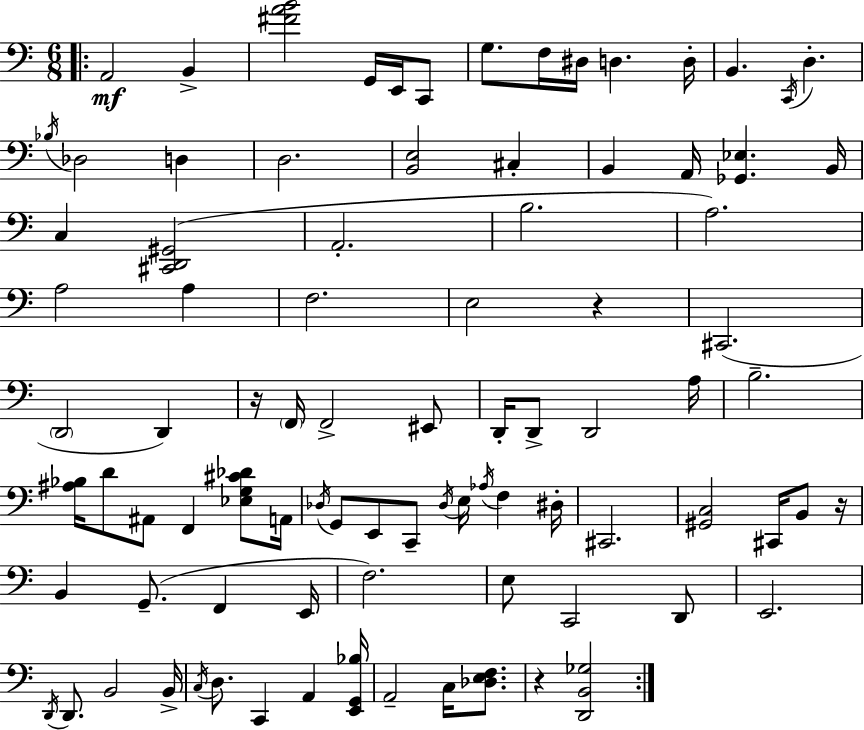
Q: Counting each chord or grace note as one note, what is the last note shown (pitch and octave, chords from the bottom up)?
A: [D2,B2,Gb3]